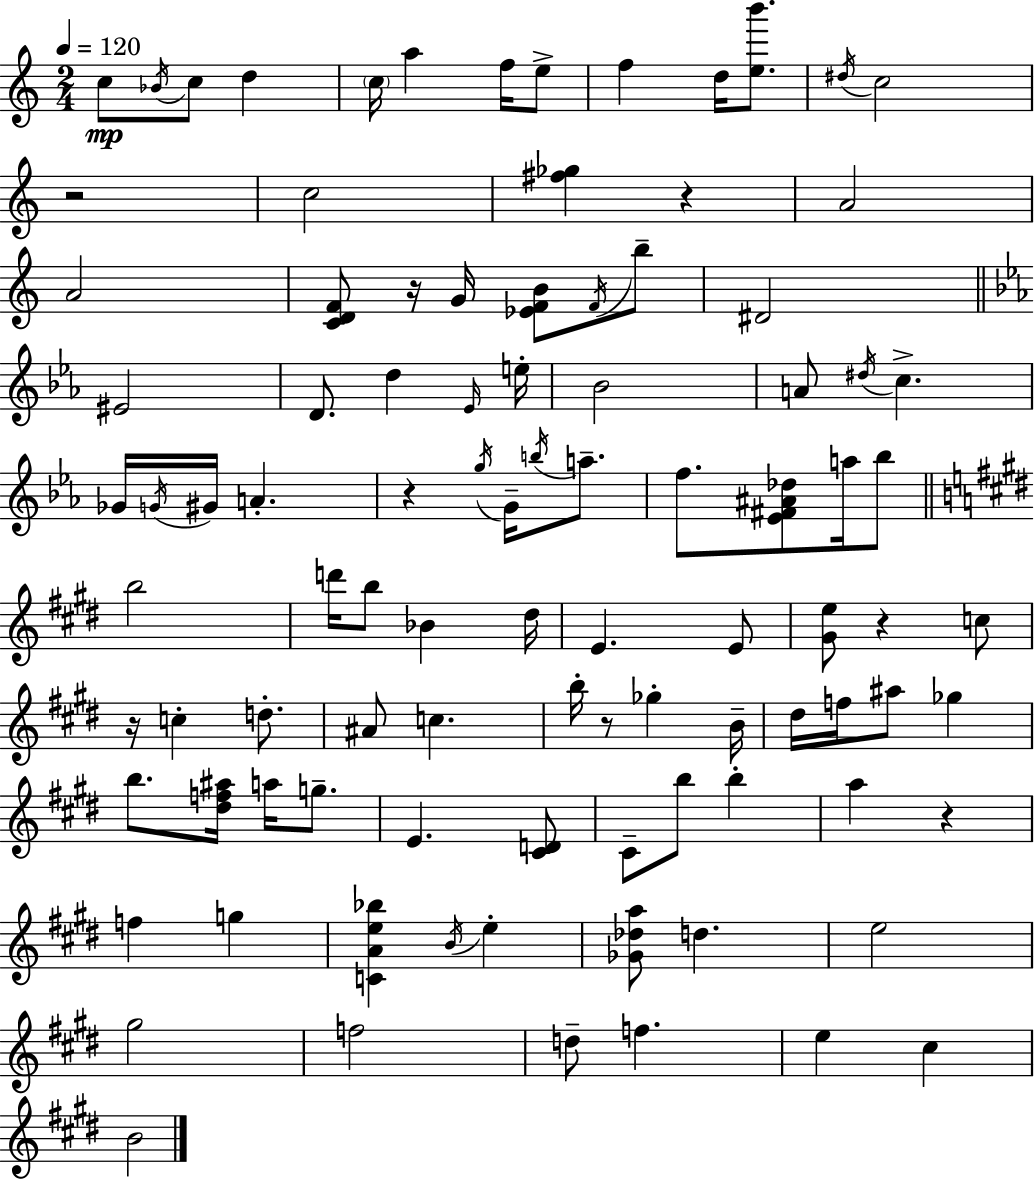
C5/e {Bb4/s} C5/e D5/q C5/s A5/q F5/s E5/e F5/q D5/s [E5,B6]/e. {D#5/s} C5/h R/h C5/h [F#5,Gb5]/q R/q A4/h A4/h [C4,D4,F4]/e R/s G4/s [Eb4,F4,B4]/e {F4/s} B5/e D#4/h E#4/h D4/e. D5/q {Eb4/s} E5/s Bb4/h A4/e {D#5/s} C5/q. Gb4/s {G4/s} G#4/s A4/q. R/q {G5/s} G4/s {B5/s} A5/e. F5/e. [Eb4,F#4,A#4,Db5]/e A5/s Bb5/e B5/h D6/s B5/e Bb4/q D#5/s E4/q. E4/e [G#4,E5]/e R/q C5/e R/s C5/q D5/e. A#4/e C5/q. B5/s R/e Gb5/q B4/s D#5/s F5/s A#5/e Gb5/q B5/e. [D#5,F5,A#5]/s A5/s G5/e. E4/q. [C#4,D4]/e C#4/e B5/e B5/q A5/q R/q F5/q G5/q [C4,A4,E5,Bb5]/q {B4/s} E5/q [Gb4,Db5,A5]/e D5/q. E5/h G#5/h F5/h D5/e F5/q. E5/q C#5/q B4/h